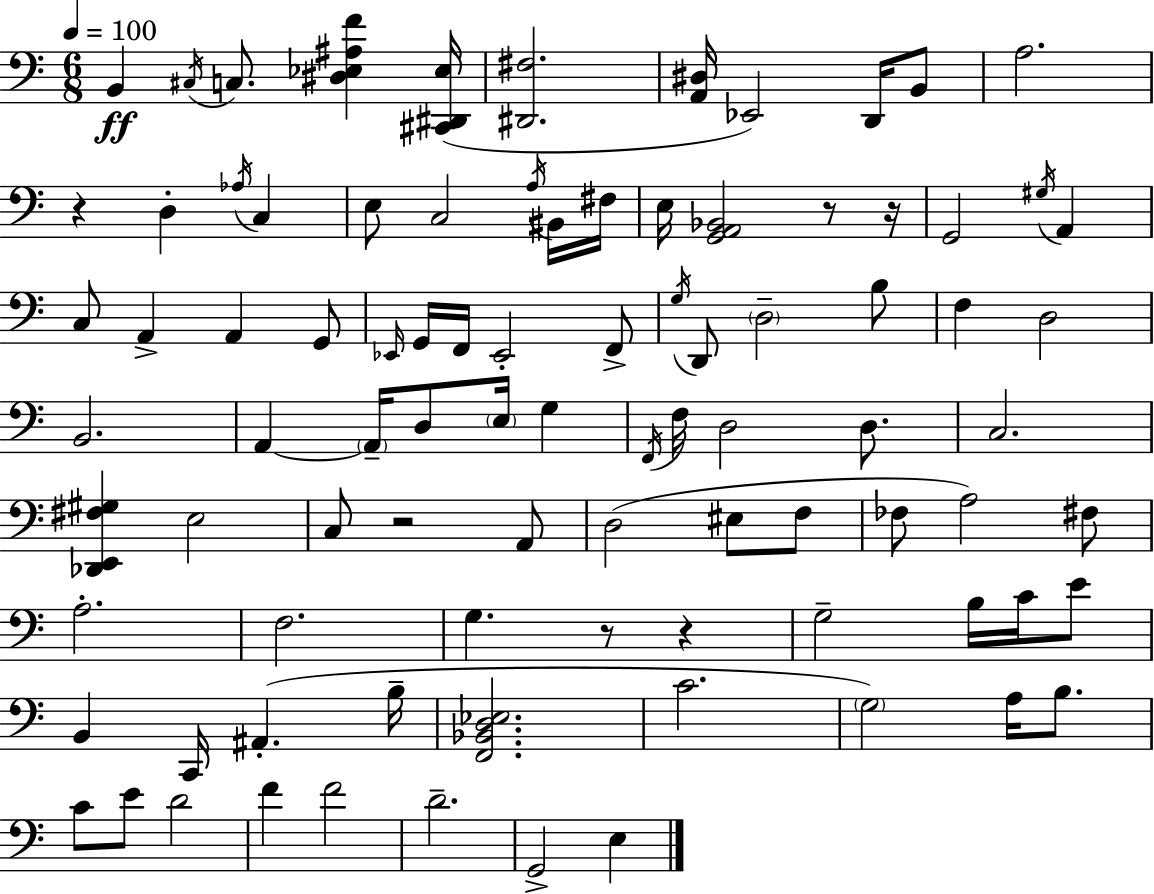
X:1
T:
M:6/8
L:1/8
Q:1/4=100
K:Am clef=bass
!ff!B,,2 {/^C,/2} =C,3/2 [^D,_E,^A,F]2 ([^C,,^D,,_E,]/2 | [^D,,^F,]6 | [A,,^D,]/2 _E,,4) =D,,/2 B,, | A,6 |
z2 .D,2 {/_A,/2} C,2 | E, C,4 {/A,/2} ^B,,/2 ^F,/2 | E,/2 [G,,A,,_B,,]4 z z/2 | G,,4 {/^G,/2} A,,2 |
C, !accent!A,,2 A,,2 G,, | {_E,,/2} G,,/2 F,,/2 ._E,,4 !accent!F,, | {/G,/2} D,, !tenuto!D,4 B, | F,2 D,4 |
B,,6 | A,,2- !tenuto!A,,/2 D, E,/2 G,2 | {/F,,/2} F,/2 D,4 D,3/2 | C,6 |
[_D,,E,,^F,^G,]2 E,4 | C, z4 A,, | (D,4 ^E, F, | _F, A,4) ^F, |
.A,6 | F,6 | G,3 z z2 | !tenuto!G,4 B,/2 C/2 E |
B,,2 C,,/2 (.^A,,3 !tenuto!B,/2 | [F,,_B,,D,_E,]6 | C6 | G,4) A,/2 B,3/2 |
C E D4 | F2 F4 | !tenuto!D6 | !accent!G,,4 E,2 |]